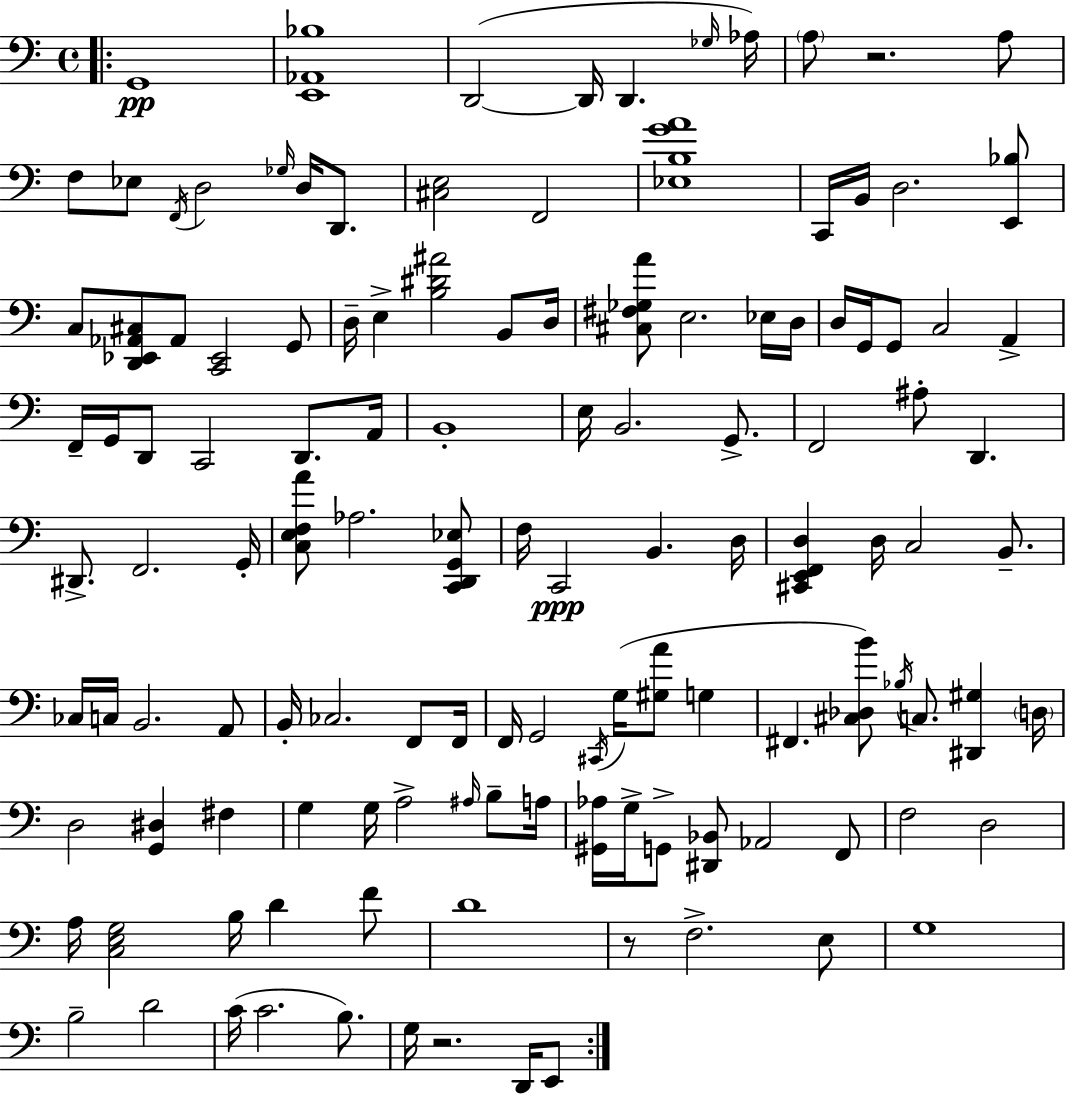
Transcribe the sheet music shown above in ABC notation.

X:1
T:
M:C
L:1/8
K:C clef=bass
|: !pp!G,,8 | [E,,_A,,_B,]8 | (D,,4- D,,/2 D,,3 {_G,/2} _A,/2) | A, z6 A, |
F, _E, {/F,,/2} D,4 {_G,/2} D,/2 D,,3/2 | [^C,E,]4 F,,4 | [_E,B,GA]8 | C,,/2 B,,/2 D,6 [E,,_B,] |
C, [D,,_E,,_A,,^C,] _A,, [=C,,_E,,]4 G,, | !tenuto!D,/2 !accent!E,2 [B,^D^A]4 B,, =D,/2 | [^C,^F,_G,A] E,6 _E,/2 D,/2 | D,/2 G,,/2 G,, C,4 !accent!A,,2 |
!tenuto!F,,/2 G,,/2 D,, C,,4 D,,3/2 A,,/2 | .B,,8 | E,/2 B,,6 !accent!G,,3/2 | F,,4 .^A, D,,3 |
!accent!^D,,3/2 F,,6 .G,,/2 | [C,E,F,A] _A,6 [C,,D,,G,,_E,] | F,/2 !ppp!C,,4 B,,3 D,/2 | [^C,,E,,F,,D,]2 D,/2 =C,4 !tenuto!B,,3/2 |
_C,/2 =C,/2 B,,6 A,, | .B,,/2 _C,6 F,, F,,/2 | F,,/2 G,,4 {/^C,,/2} (G,/2 [^G,A] =G,2 | ^F,,3 [^C,_D,B]) {/_B,/2} =C,3/2 [^D,,^G,]2 =D,/2 |
D,4 [G,,^D,]2 ^F,2 | G,2 G,/2 !accent!A,4 {^A,/2} !tenuto!B, =A,/2 | [^G,,_A,]/2 !accent!=G,/2 !accent!=G,, [^D,,_B,,] _A,,4 F,, | F,4 D,4 |
A,/2 [C,E,G,]4 B,/2 D2 F | D8 | z !accent!F,6 E, | G,8 |
!tenuto!B,4 D4 | (C/2 C6 B,3/2) | G,/2 z6 D,,/2 E,, :|